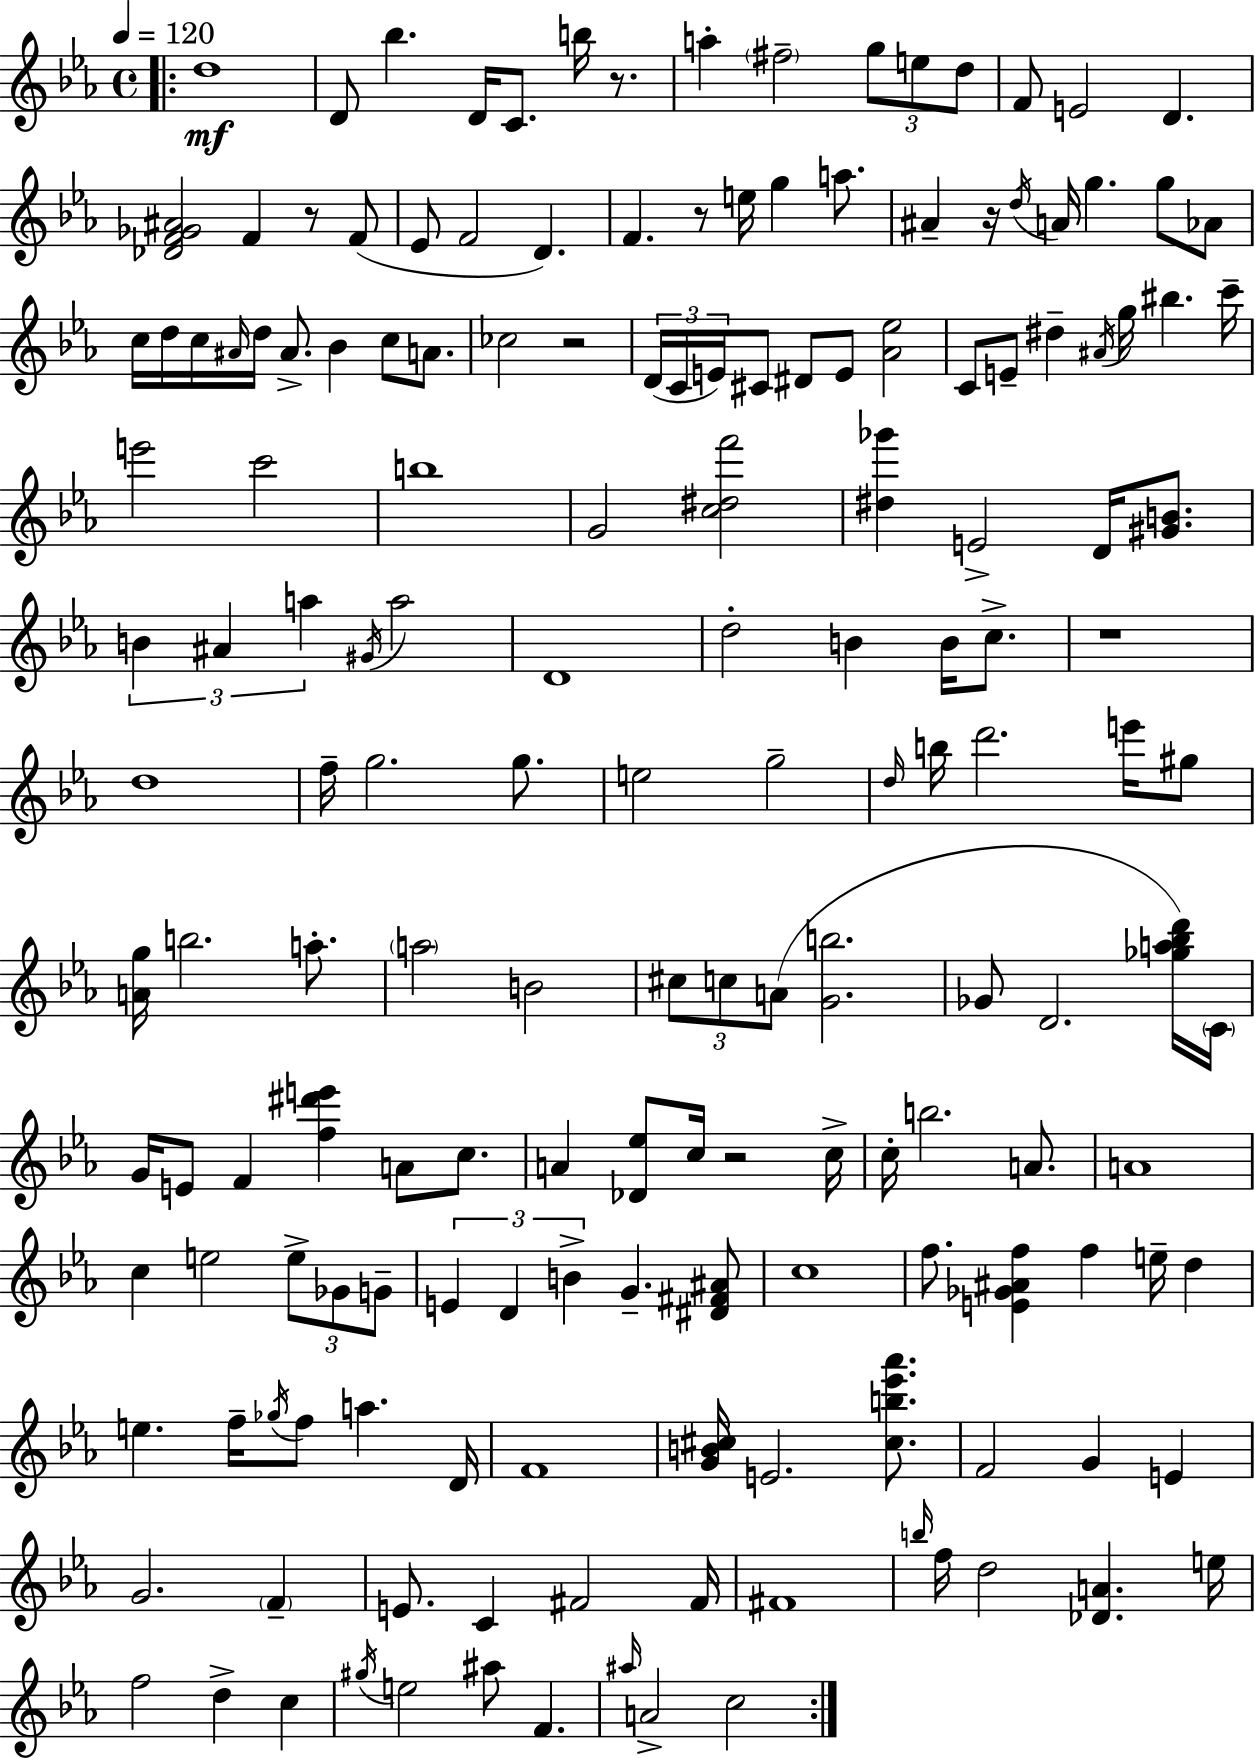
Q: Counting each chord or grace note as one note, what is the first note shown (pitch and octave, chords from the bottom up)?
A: D5